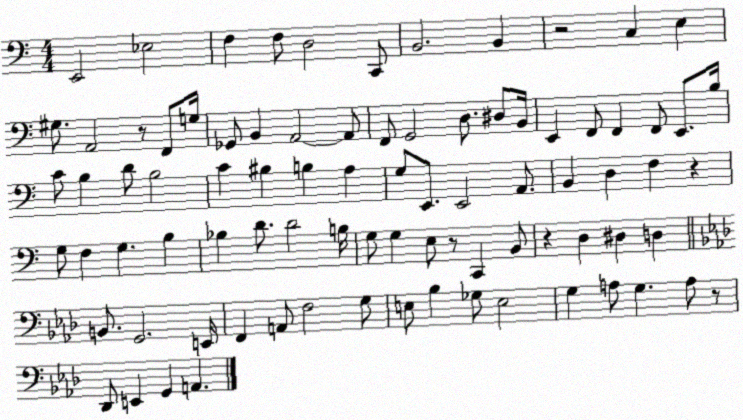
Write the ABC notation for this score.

X:1
T:
M:4/4
L:1/8
K:C clef=bass
E,,4 _E,4 | F,2 F, D,4 C,, | B,,6 B,,2 | z4 C,2 E,2 |
^G,3/2 A,,4 z F,, =G,/2 | _G,, B,,2 A,,4- A,, | F,, G,,4 D,3/2 ^D, B,,/2 | E,,2 F,, F,,2 F,, E,,3/2 B,/2 |
C B,2 D B,4 | C2 ^B,2 =B,2 A,2 | G, E,,3/2 E,,4 A,,3/2 | B,,2 D,2 F,2 z2 |
G, F,2 G,3 B,2 | _B,2 D3/2 D4 =B,/2 | G, G,2 E, z C,,2 B,, | z2 D,2 ^D,2 =D,2 ||
K:Ab clef=bass
=B,,3/2 G,,6 =E,,/2 | F,,2 =A,, F,4 G, | =E, B,2 _G, =E,4 | G,2 =A, G,3 =A, z |
D,, =E,,2 G,,2 =A,,3 |]